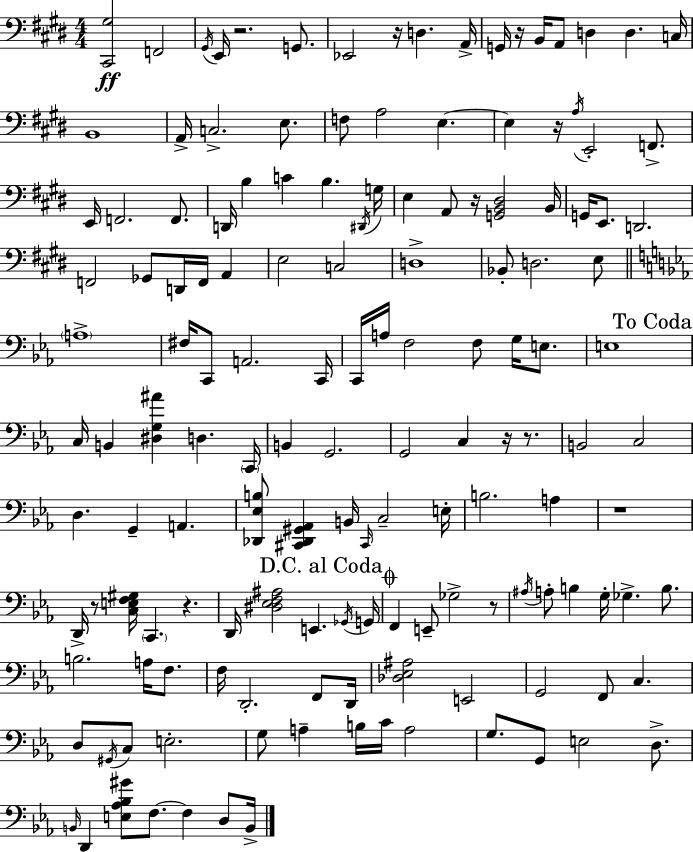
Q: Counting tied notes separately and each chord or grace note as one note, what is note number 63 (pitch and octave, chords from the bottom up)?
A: E3